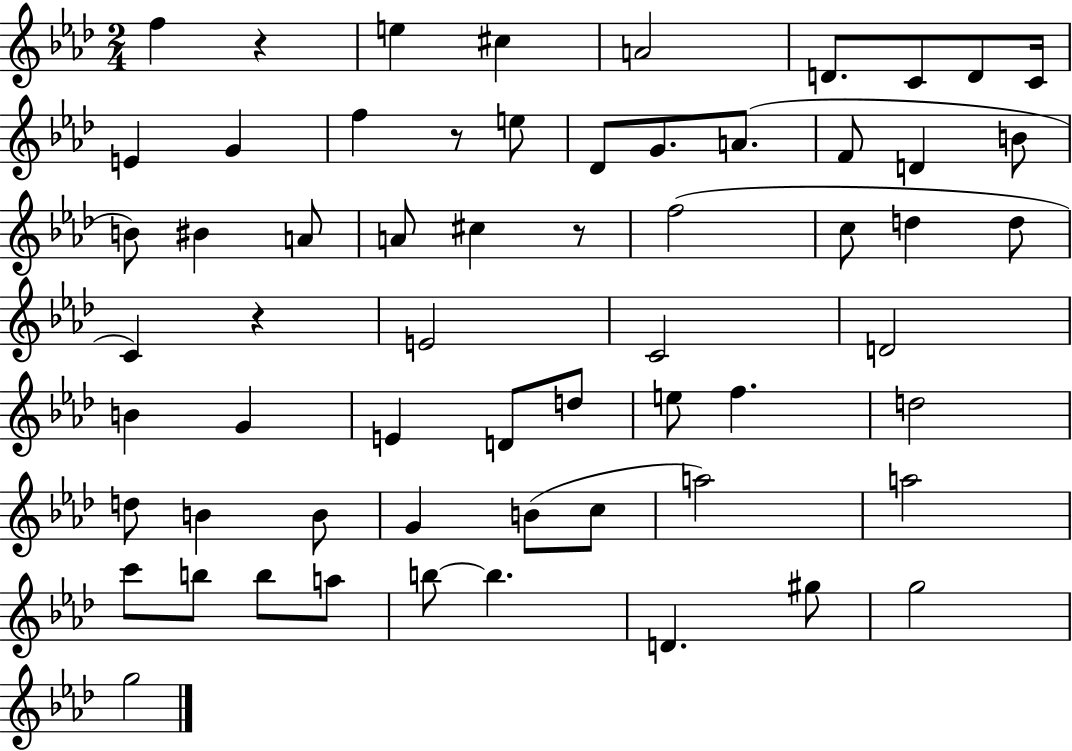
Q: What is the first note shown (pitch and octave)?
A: F5